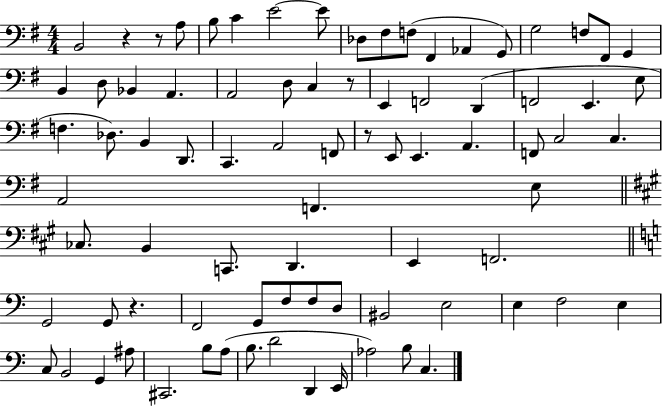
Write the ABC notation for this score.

X:1
T:
M:4/4
L:1/8
K:G clef=bass
B,,4 z2 z A, | B, C2 E4- E | _D, F, (=F, ^F,,2 _A,,2 G,,) | G,4 =F, ^F,, G,,2 |
B,,2 D, _B,,2 A,,3 | A,,4 D, C,2 z | E,,2 =F,,4 (D,,2 | =F,,4 E,,3 E, |
=F,3 _D,3/2) B,,2 =D,,3/2 | C,,3 A,,4 =F,, | z E,, E,,3 A,,3 | =F,, C,4 C,3 |
A,,4 =F,,3 E, ||
K:A clef=bass
_C,3/2 B,,2 =C,,3/2 D,,3 | E,,2 =F,,6 ||
K:C clef=bass
G,,4 G,, z3 | F,,4 G,, F, F, D, | ^B,,4 E,4 | E,2 F,4 E,2 |
C, B,,4 G,,2 ^A, | ^C,,6 B, (A, | B,3/2 D4 D,,2 E,,/2 | _A,4) B, C,3 |]